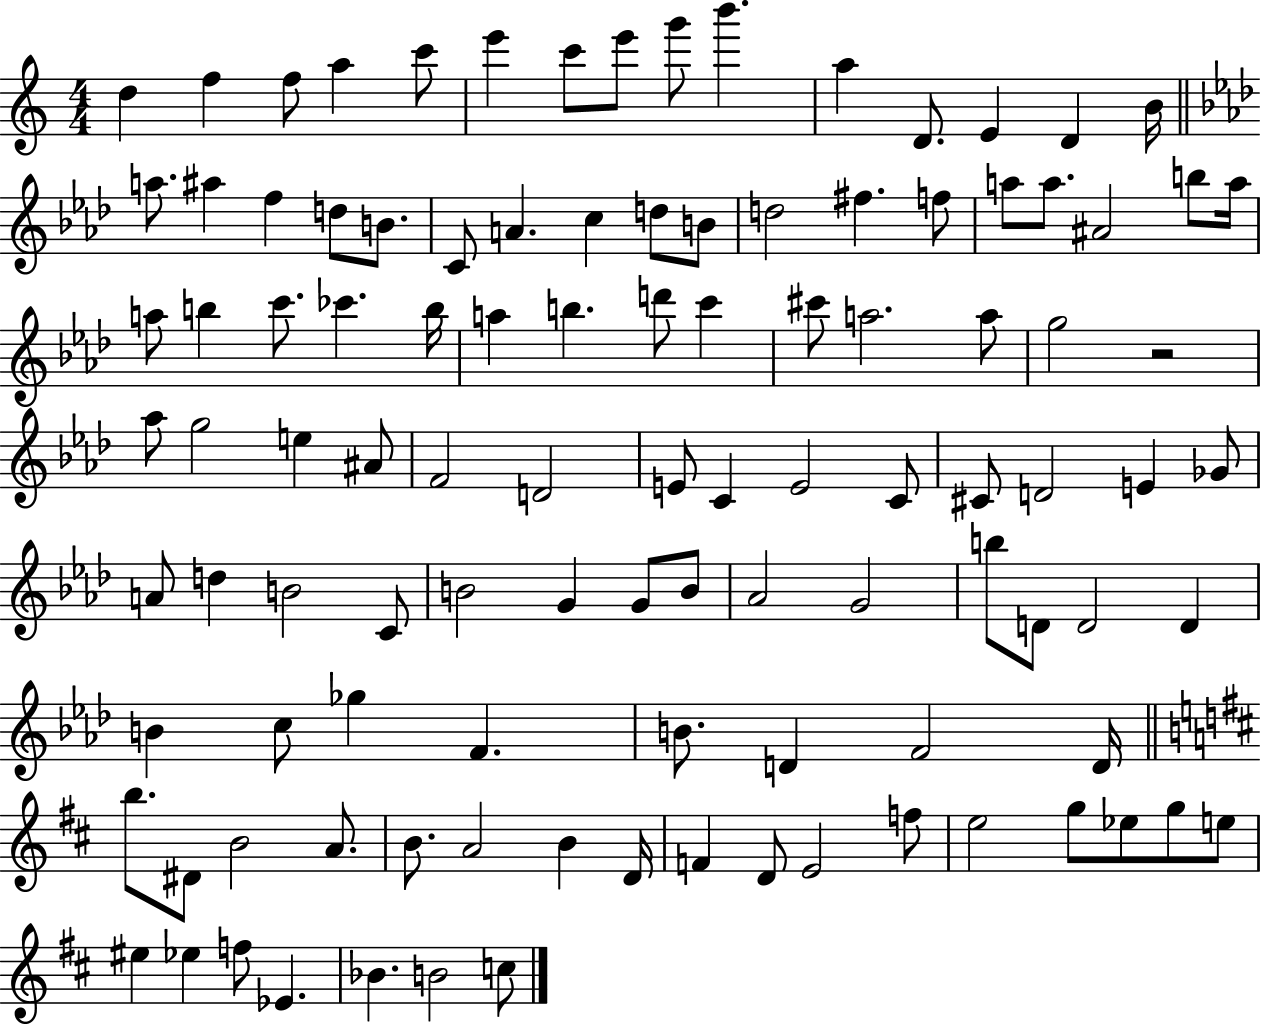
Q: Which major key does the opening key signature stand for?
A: C major